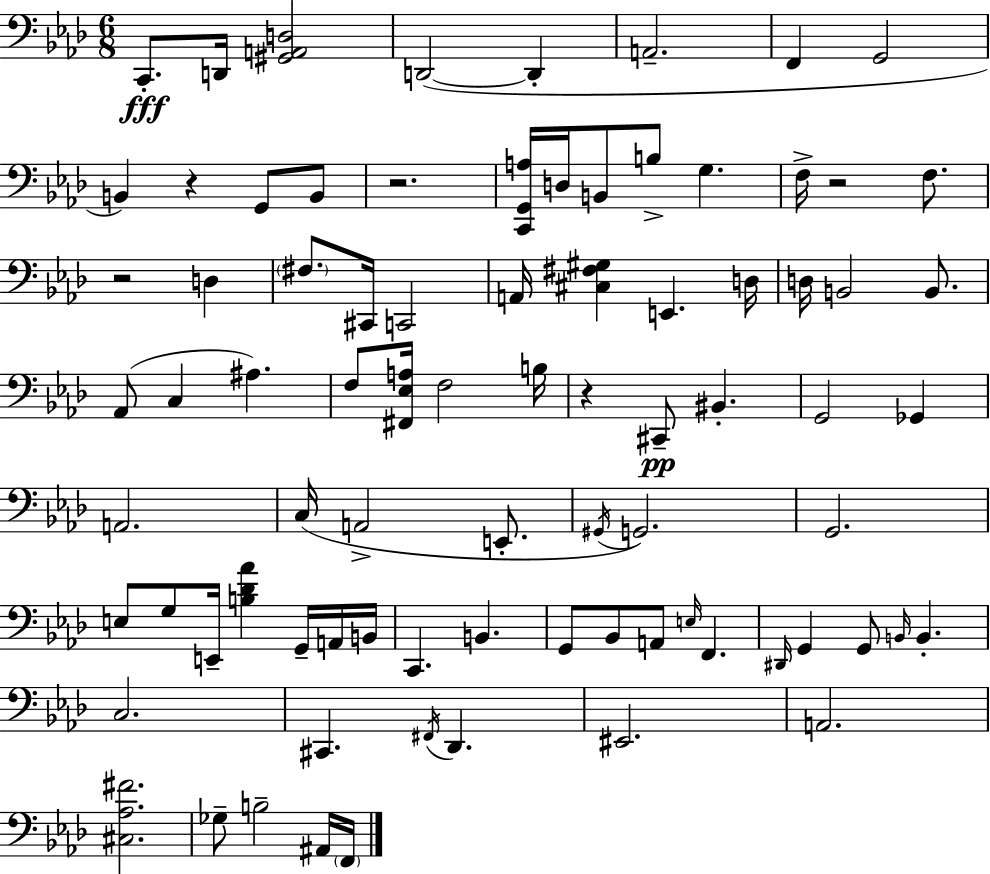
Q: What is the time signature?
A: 6/8